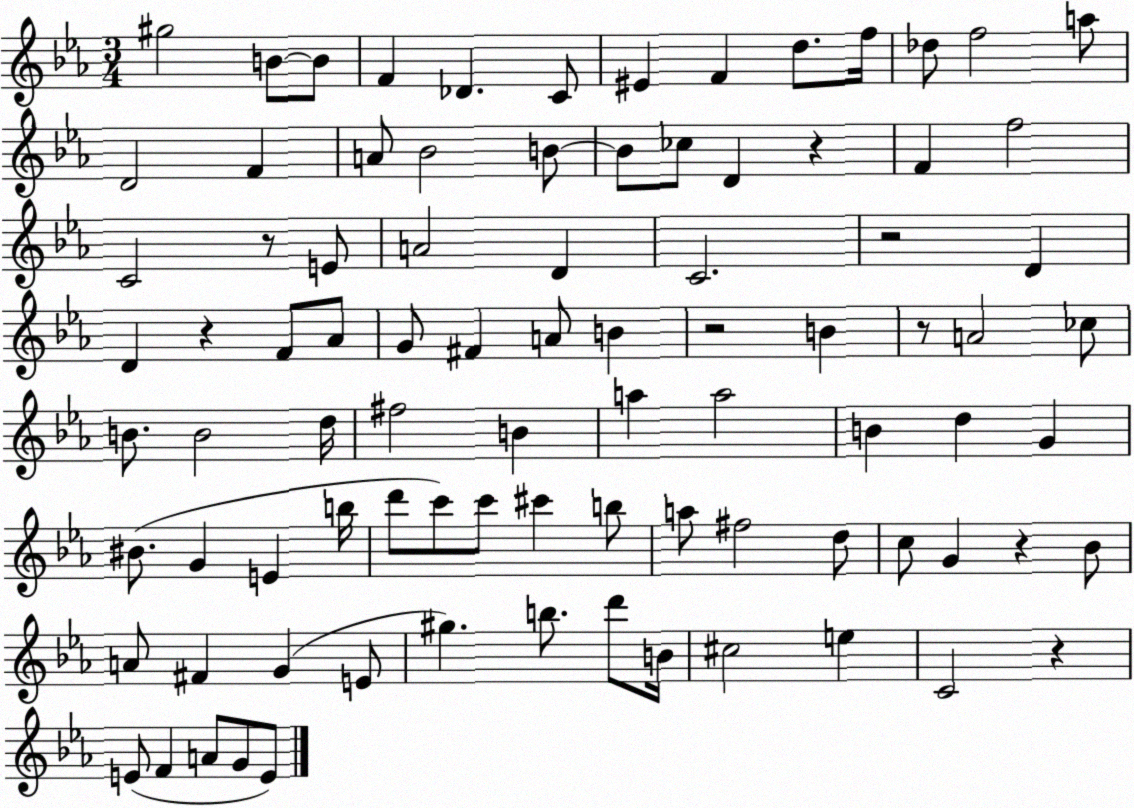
X:1
T:
M:3/4
L:1/8
K:Eb
^g4 =B- =B | F2 _D3 C | ^E2 F2 d3/2 f/2 | _d f4 =a |
D4 F2 | =A B4 =B- | =B _c D2 z2 | F2 f4 |
C4 z =E | =A4 D2 | C6 | z4 D2 |
D2 z2 F A | G ^F2 =A =B2 | z4 =B2 | z =A4 _c |
=B3/2 =B4 d/2 | ^f4 =B2 | =a2 =a4 | =B2 d2 G2 |
(^B3/2 G2 =E2 =b/2 | d' c') c' ^c'2 =b | =a ^f4 d | c G2 z2 B |
=A ^F2 (G2 =E | ^g3) =b3/2 d' =B/2 | ^c4 =e2 | C4 z2 |
(=E F2 =A G =E) |]